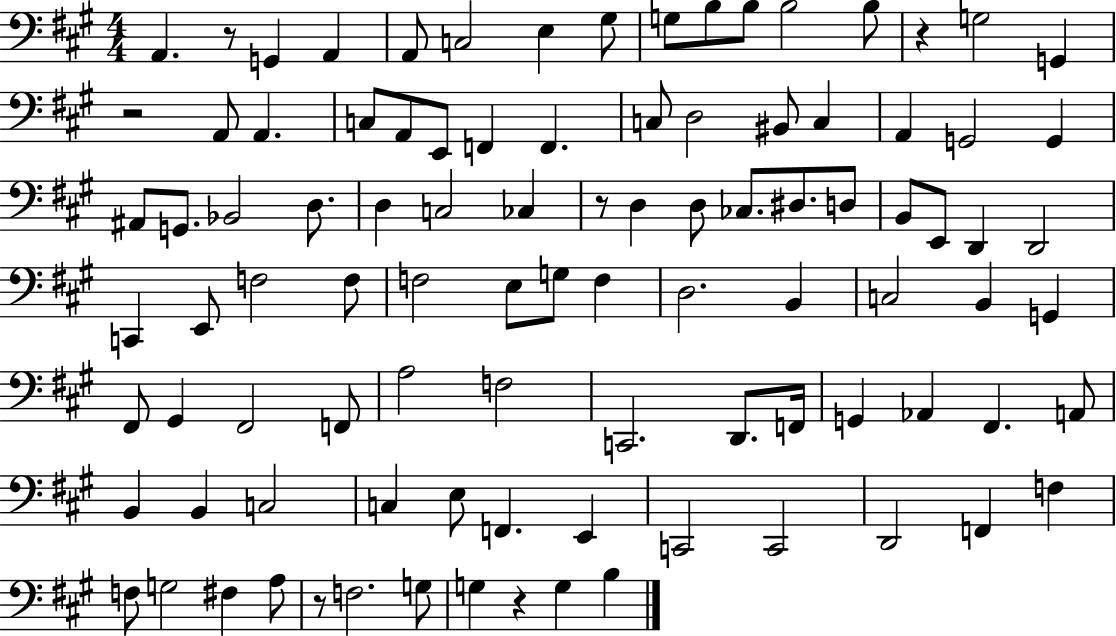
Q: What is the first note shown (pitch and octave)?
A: A2